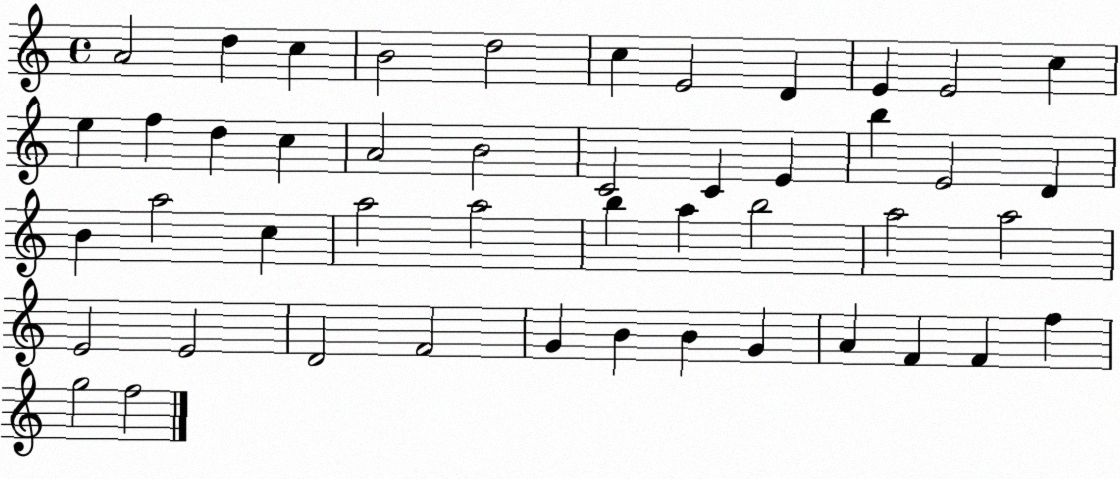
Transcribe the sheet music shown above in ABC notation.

X:1
T:
M:C
L:1/8
K:C
A4 d2 c2 | B4 d4 | c2 E4 D2 | E2 E4 c2 |
e2 f2 d2 c2 | A4 B4 | C4 C2 E2 | b2 E4 D2 |
B2 a4 c2 | a4 a4 | b2 a2 b4 | a4 a4 |
E4 E4 | D4 F4 | G2 B2 B2 G2 | A2 F2 F2 f2 |
g4 f4 |]